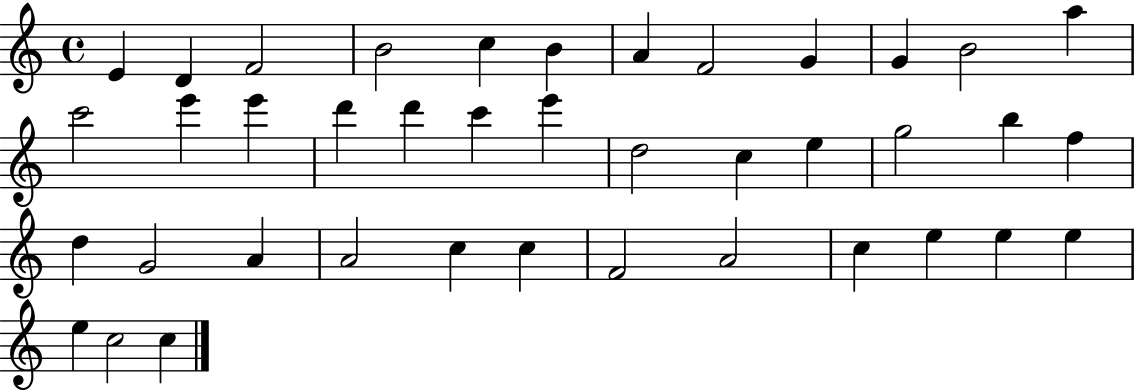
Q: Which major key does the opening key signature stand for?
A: C major